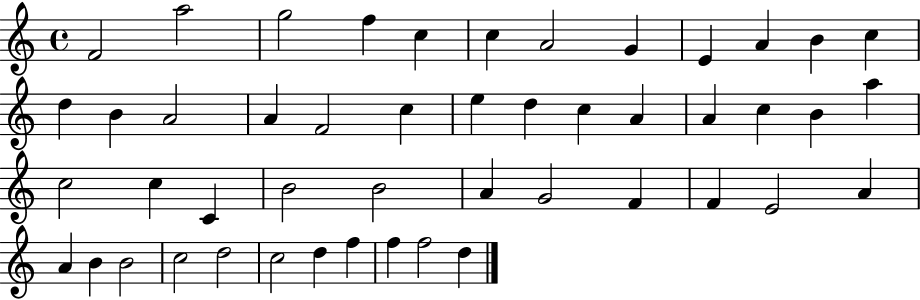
X:1
T:
M:C
L:1/8
K:C
F4 a4 | g4 f2 c2 | c2 A4 G2 | E2 A2 B2 c2 |
d2 B2 A4 | A2 F4 c2 | e2 d2 c2 A2 | A2 c2 B2 a2 |
c4 c2 C2 | B4 B4 | A2 G4 F2 | F2 E4 A2 |
A2 B2 B4 | c4 d4 | c4 d2 f2 | f2 f4 d2 |]